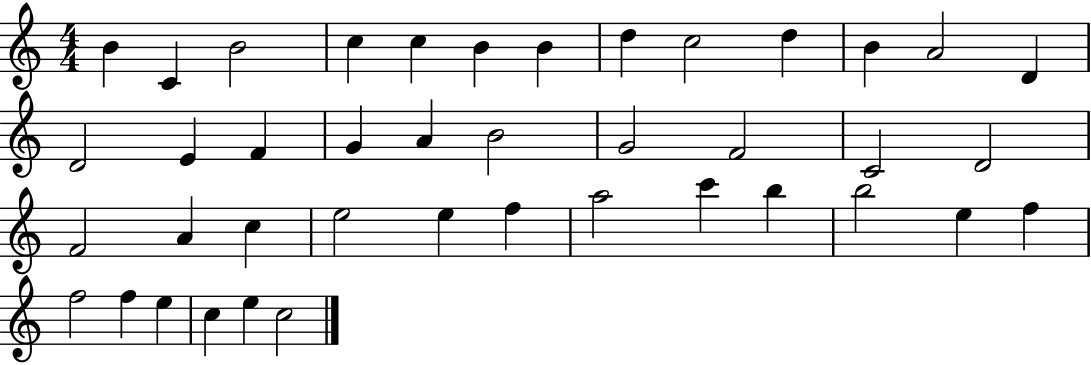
{
  \clef treble
  \numericTimeSignature
  \time 4/4
  \key c \major
  b'4 c'4 b'2 | c''4 c''4 b'4 b'4 | d''4 c''2 d''4 | b'4 a'2 d'4 | \break d'2 e'4 f'4 | g'4 a'4 b'2 | g'2 f'2 | c'2 d'2 | \break f'2 a'4 c''4 | e''2 e''4 f''4 | a''2 c'''4 b''4 | b''2 e''4 f''4 | \break f''2 f''4 e''4 | c''4 e''4 c''2 | \bar "|."
}